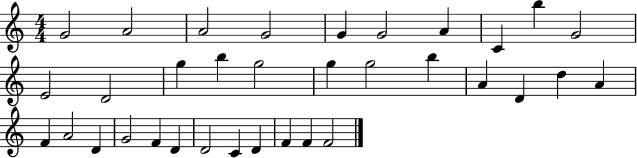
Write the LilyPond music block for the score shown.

{
  \clef treble
  \numericTimeSignature
  \time 4/4
  \key c \major
  g'2 a'2 | a'2 g'2 | g'4 g'2 a'4 | c'4 b''4 g'2 | \break e'2 d'2 | g''4 b''4 g''2 | g''4 g''2 b''4 | a'4 d'4 d''4 a'4 | \break f'4 a'2 d'4 | g'2 f'4 d'4 | d'2 c'4 d'4 | f'4 f'4 f'2 | \break \bar "|."
}